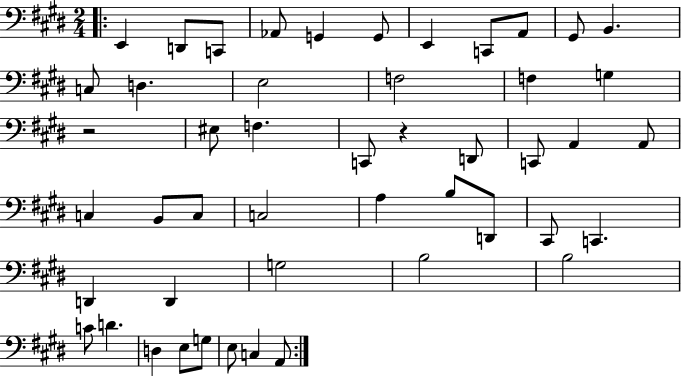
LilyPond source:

{
  \clef bass
  \numericTimeSignature
  \time 2/4
  \key e \major
  \repeat volta 2 { \bar ".|:" e,4 d,8 c,8 | aes,8 g,4 g,8 | e,4 c,8 a,8 | gis,8 b,4. | \break c8 d4. | e2 | f2 | f4 g4 | \break r2 | eis8 f4. | c,8 r4 d,8 | c,8 a,4 a,8 | \break c4 b,8 c8 | c2 | a4 b8 d,8 | cis,8 c,4. | \break d,4 d,4 | g2 | b2 | b2 | \break c'8 d'4. | d4 e8 g8 | e8 c4 a,8 | }
}